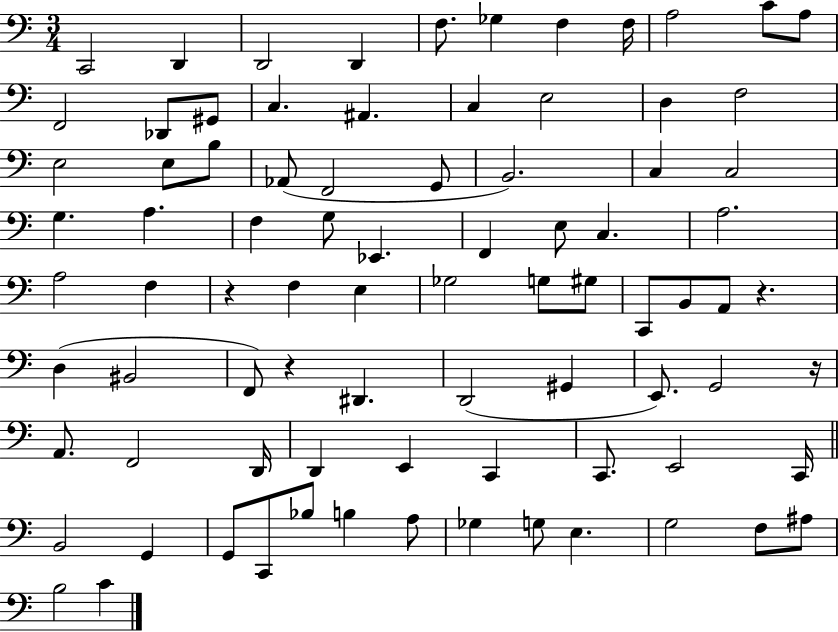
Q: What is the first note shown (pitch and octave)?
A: C2